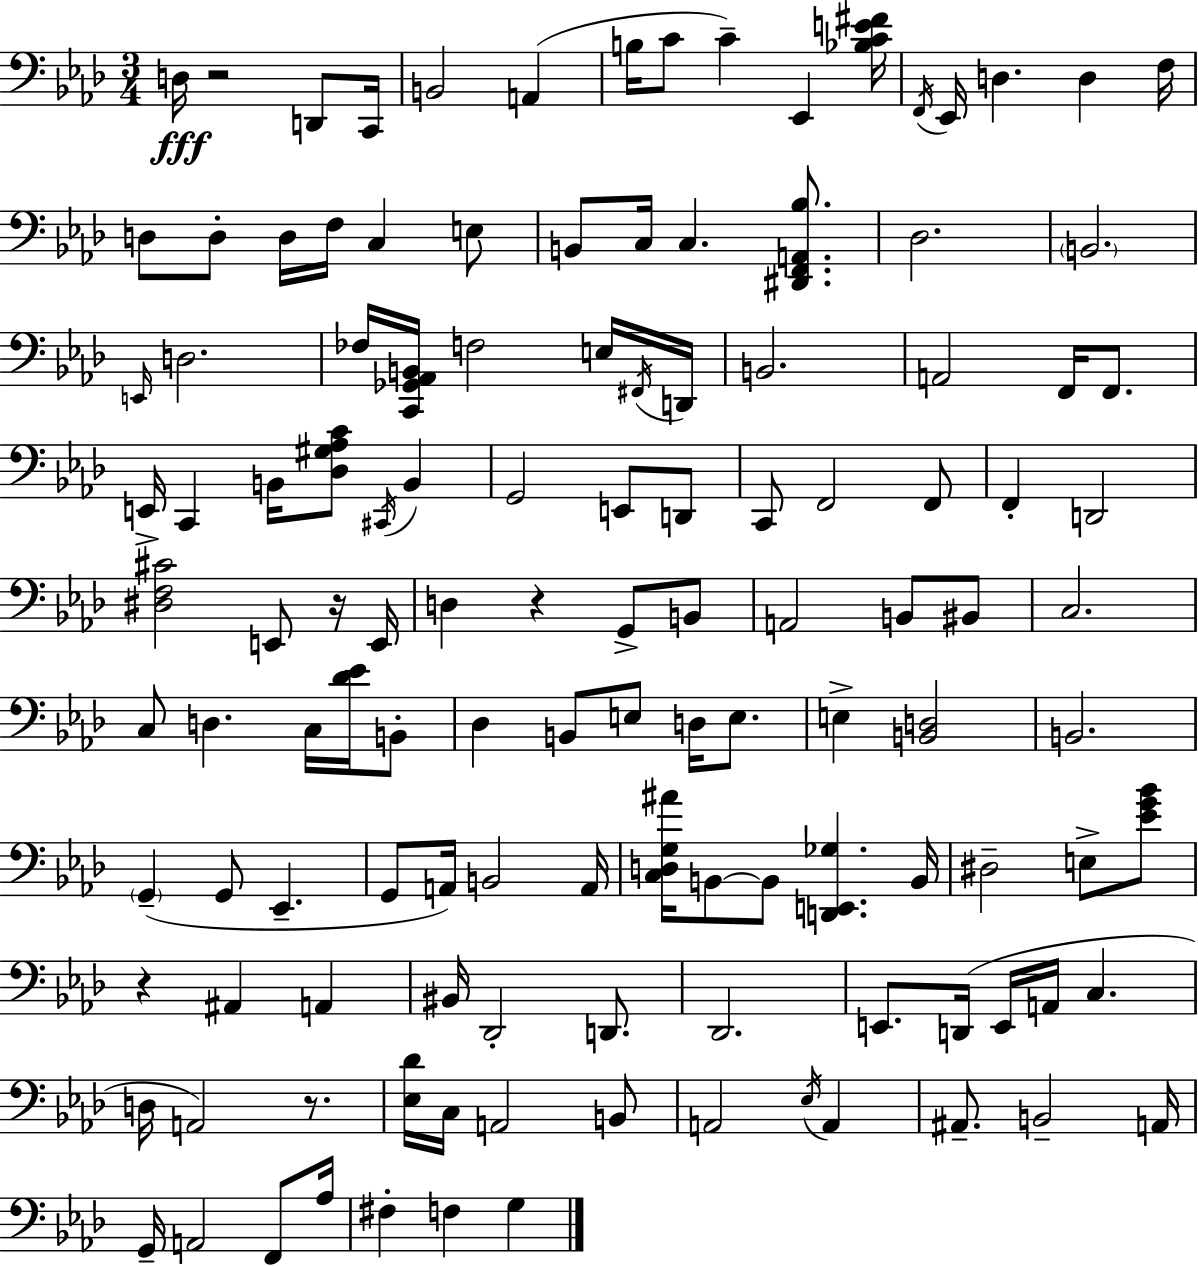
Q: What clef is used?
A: bass